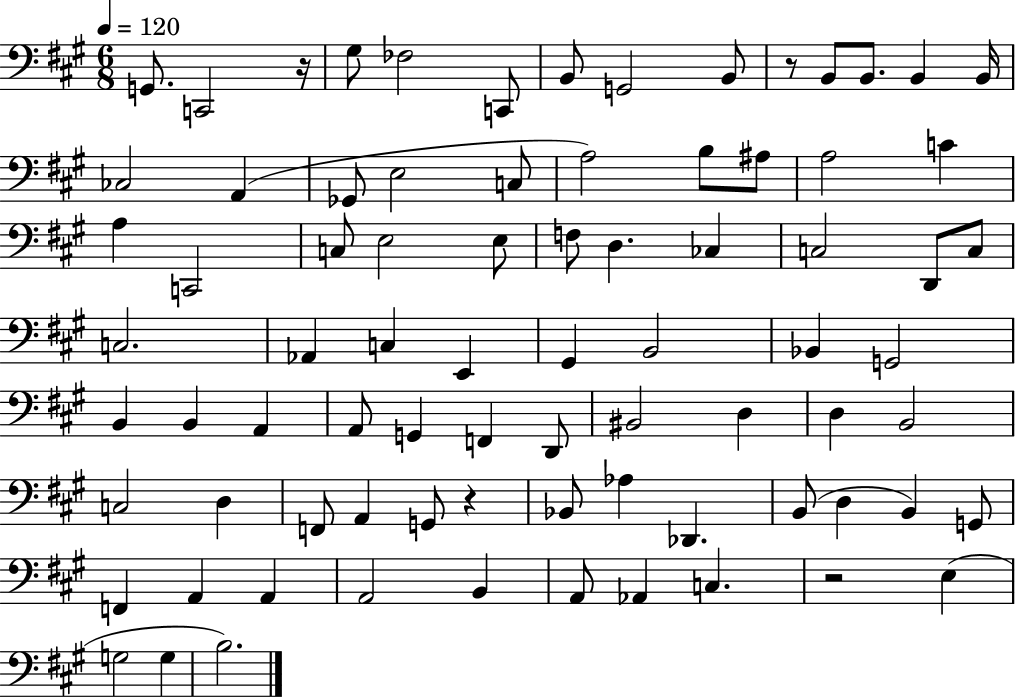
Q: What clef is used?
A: bass